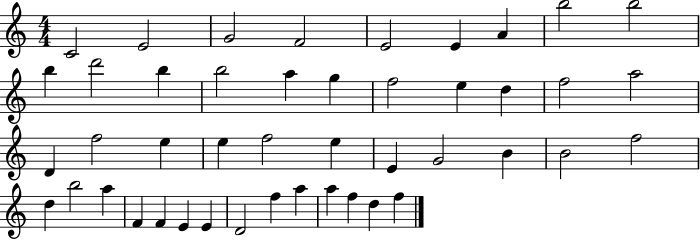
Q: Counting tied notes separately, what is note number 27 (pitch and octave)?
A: E4